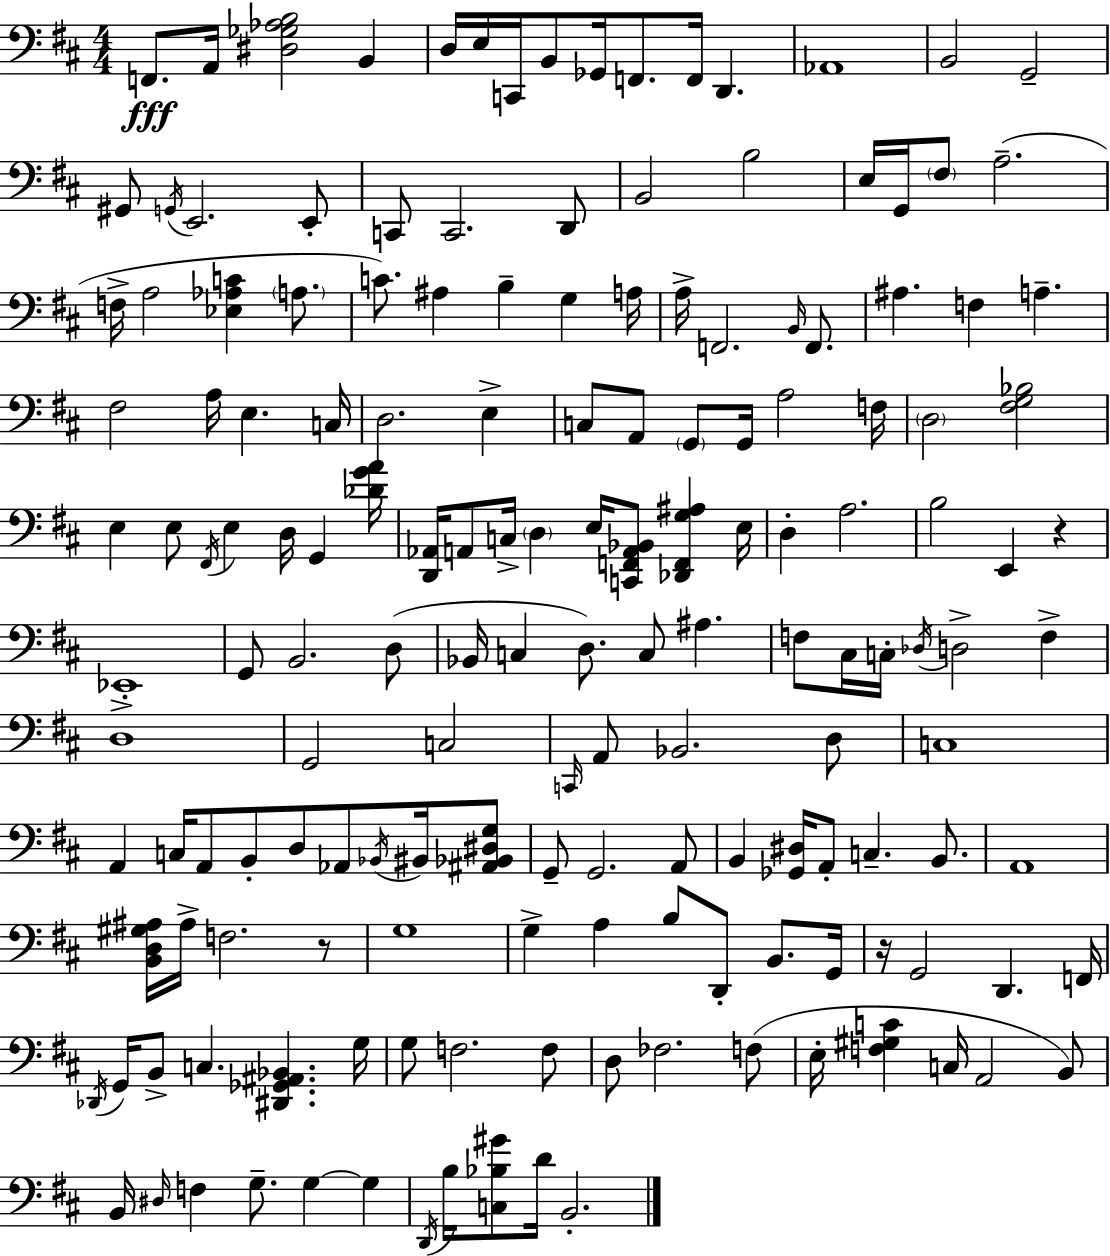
F2/e. A2/s [D#3,Gb3,Ab3,B3]/h B2/q D3/s E3/s C2/s B2/e Gb2/s F2/e. F2/s D2/q. Ab2/w B2/h G2/h G#2/e {G2/s} E2/h. E2/e C2/e C2/h. D2/e B2/h B3/h E3/s G2/s F#3/e A3/h. F3/s A3/h [Eb3,Ab3,C4]/q A3/e. C4/e. A#3/q B3/q G3/q A3/s A3/s F2/h. {B2/s} F2/e. A#3/q. F3/q A3/q. F#3/h A3/s E3/q. C3/s D3/h. E3/q C3/e A2/e G2/e G2/s A3/h F3/s D3/h [F#3,G3,Bb3]/h E3/q E3/e {F#2/s} E3/q D3/s G2/q [Db4,G4,A4]/s [D2,Ab2]/s A2/e C3/s D3/q E3/s [C2,F2,A2,Bb2]/e [Db2,F2,G3,A#3]/q E3/s D3/q A3/h. B3/h E2/q R/q Eb2/w G2/e B2/h. D3/e Bb2/s C3/q D3/e. C3/e A#3/q. F3/e C#3/s C3/s {Db3/s} D3/h F3/q D3/w G2/h C3/h {C2/s} A2/e Bb2/h. D3/e C3/w A2/q C3/s A2/e B2/e D3/e Ab2/e {Bb2/s} B#2/s [A#2,Bb2,D#3,G3]/e G2/e G2/h. A2/e B2/q [Gb2,D#3]/s A2/e C3/q. B2/e. A2/w [B2,D3,G#3,A#3]/s A#3/s F3/h. R/e G3/w G3/q A3/q B3/e D2/e B2/e. G2/s R/s G2/h D2/q. F2/s {Db2/s} G2/s B2/e C3/q. [D#2,Gb2,A#2,Bb2]/q. G3/s G3/e F3/h. F3/e D3/e Fb3/h. F3/e E3/s [F3,G#3,C4]/q C3/s A2/h B2/e B2/s {D#3/s} F3/q G3/e. G3/q G3/q {D2/s} B3/s [C3,Bb3,G#4]/e D4/s B2/h.